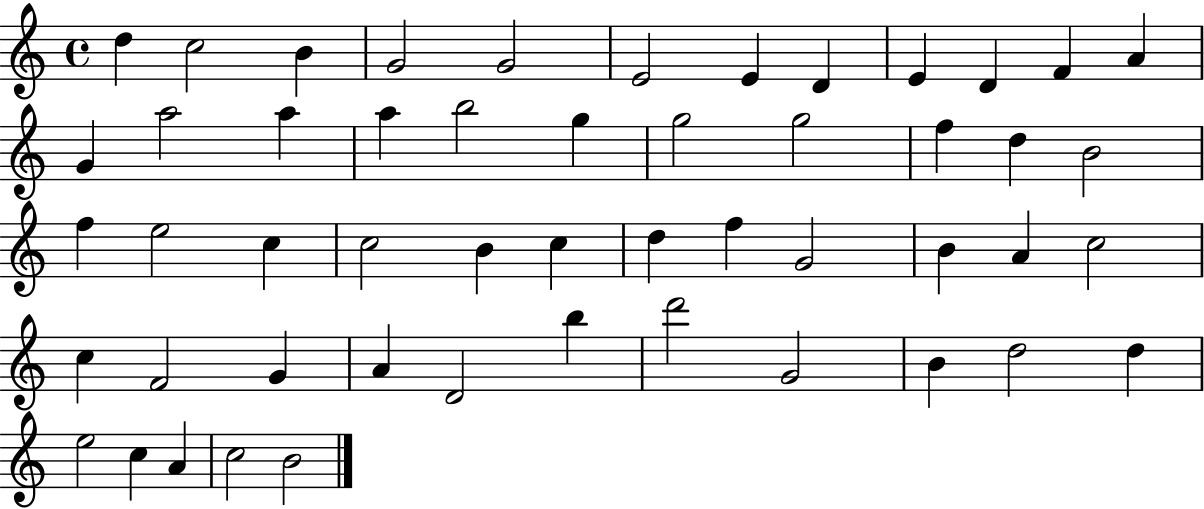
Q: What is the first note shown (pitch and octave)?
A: D5